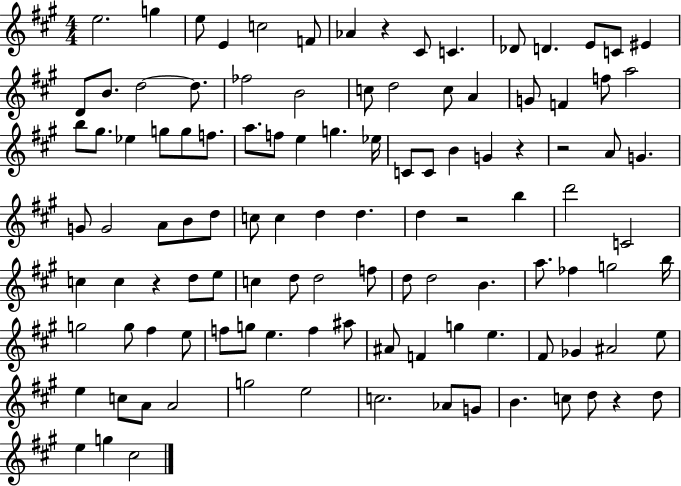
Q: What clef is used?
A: treble